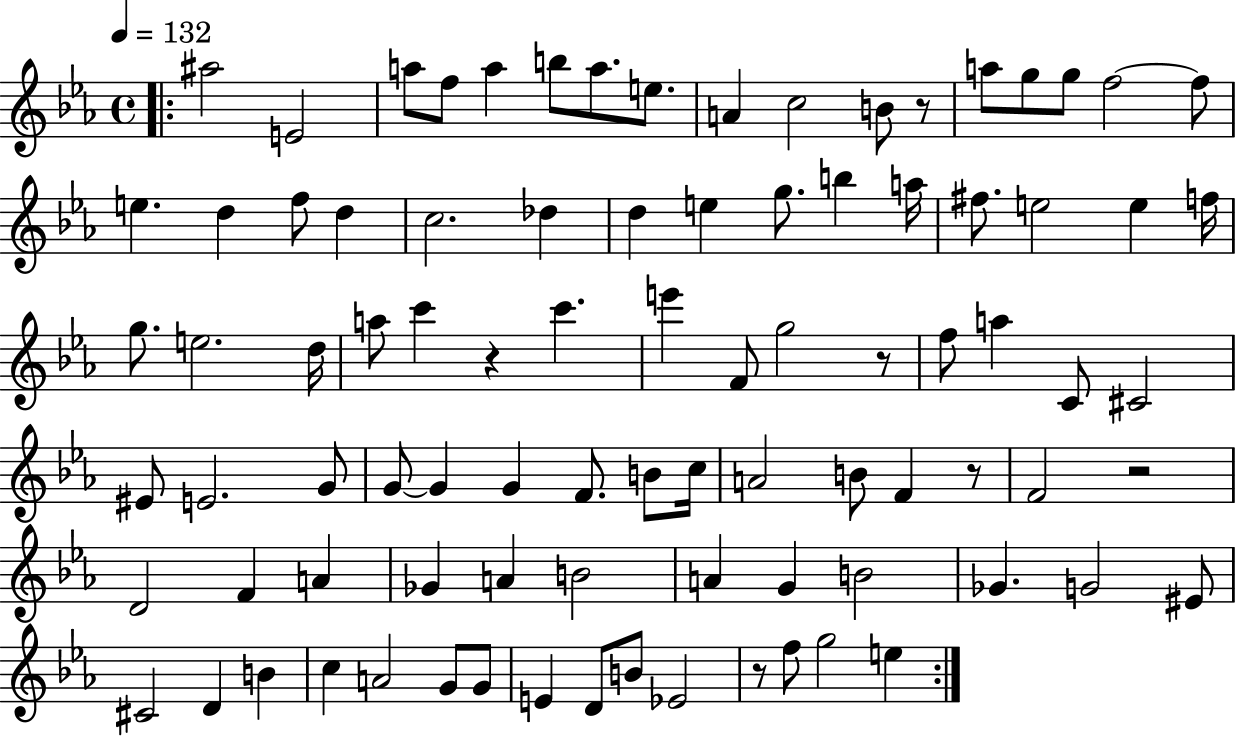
A#5/h E4/h A5/e F5/e A5/q B5/e A5/e. E5/e. A4/q C5/h B4/e R/e A5/e G5/e G5/e F5/h F5/e E5/q. D5/q F5/e D5/q C5/h. Db5/q D5/q E5/q G5/e. B5/q A5/s F#5/e. E5/h E5/q F5/s G5/e. E5/h. D5/s A5/e C6/q R/q C6/q. E6/q F4/e G5/h R/e F5/e A5/q C4/e C#4/h E#4/e E4/h. G4/e G4/e G4/q G4/q F4/e. B4/e C5/s A4/h B4/e F4/q R/e F4/h R/h D4/h F4/q A4/q Gb4/q A4/q B4/h A4/q G4/q B4/h Gb4/q. G4/h E#4/e C#4/h D4/q B4/q C5/q A4/h G4/e G4/e E4/q D4/e B4/e Eb4/h R/e F5/e G5/h E5/q